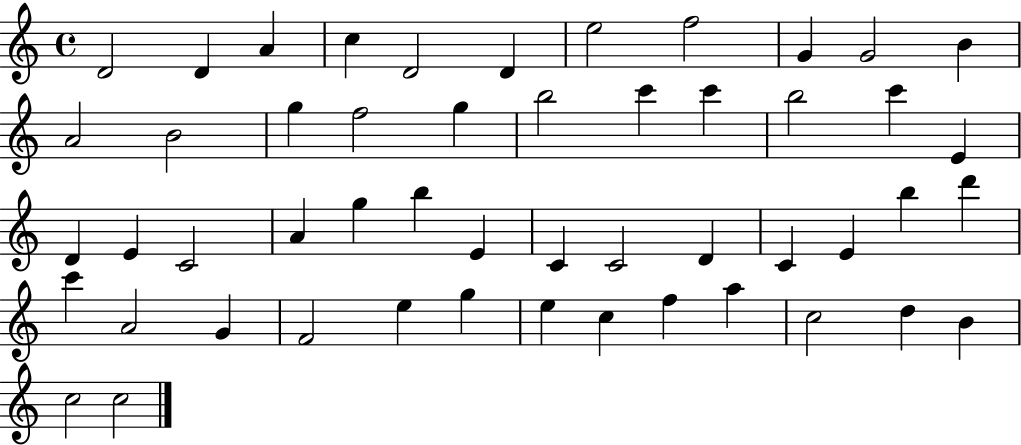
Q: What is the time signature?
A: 4/4